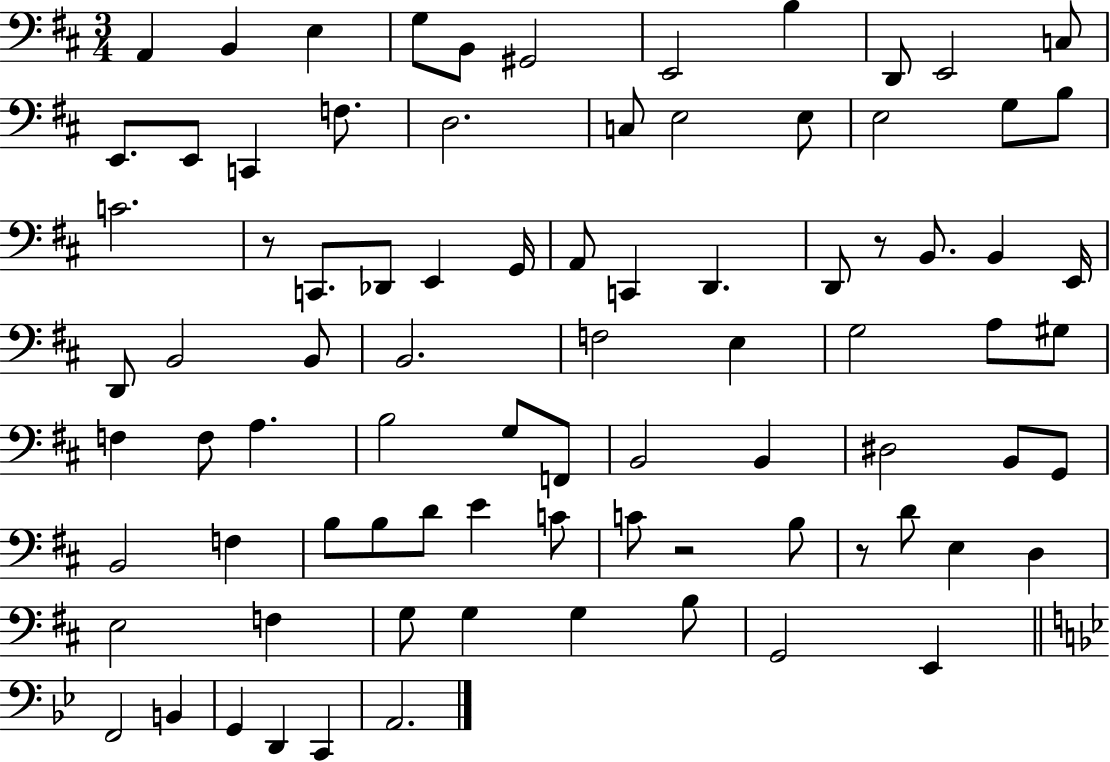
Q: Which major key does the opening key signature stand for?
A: D major